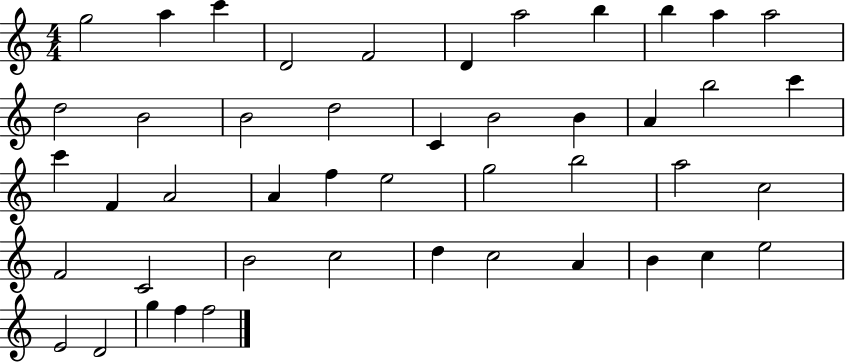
{
  \clef treble
  \numericTimeSignature
  \time 4/4
  \key c \major
  g''2 a''4 c'''4 | d'2 f'2 | d'4 a''2 b''4 | b''4 a''4 a''2 | \break d''2 b'2 | b'2 d''2 | c'4 b'2 b'4 | a'4 b''2 c'''4 | \break c'''4 f'4 a'2 | a'4 f''4 e''2 | g''2 b''2 | a''2 c''2 | \break f'2 c'2 | b'2 c''2 | d''4 c''2 a'4 | b'4 c''4 e''2 | \break e'2 d'2 | g''4 f''4 f''2 | \bar "|."
}